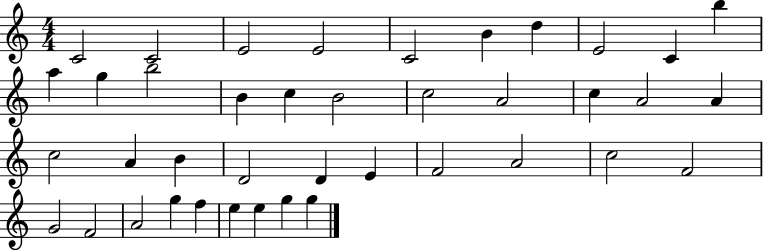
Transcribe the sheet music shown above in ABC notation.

X:1
T:
M:4/4
L:1/8
K:C
C4 C4 | E4 E4 | C4 B2 d2 | E4 C2 b2 |
a2 g2 b4 | B2 c2 B4 | c4 A4 | c2 A4 A2 |
c4 A2 B2 | D4 D2 E2 | F4 A4 | c4 F4 |
G4 F4 | A4 g2 f2 | e2 e2 g2 g2 |]